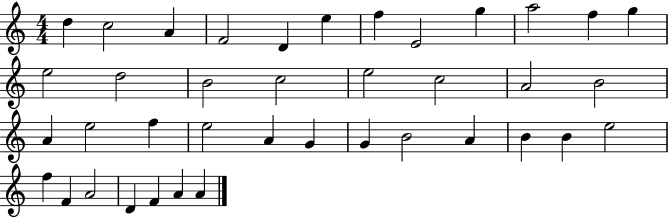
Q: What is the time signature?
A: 4/4